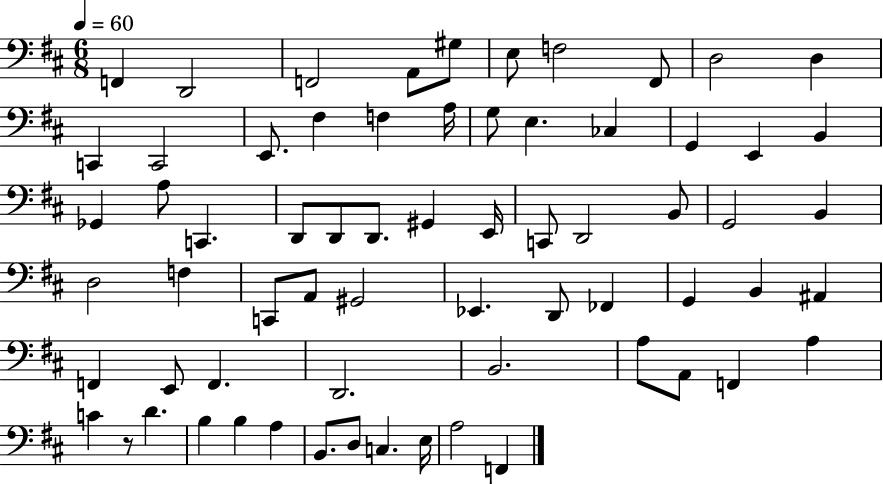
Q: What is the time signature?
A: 6/8